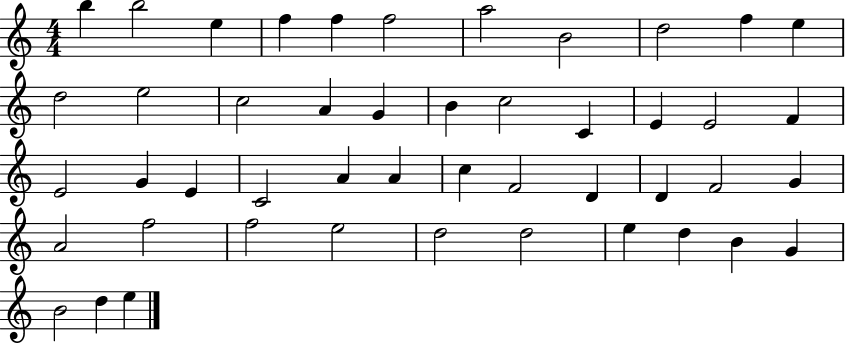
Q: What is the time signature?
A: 4/4